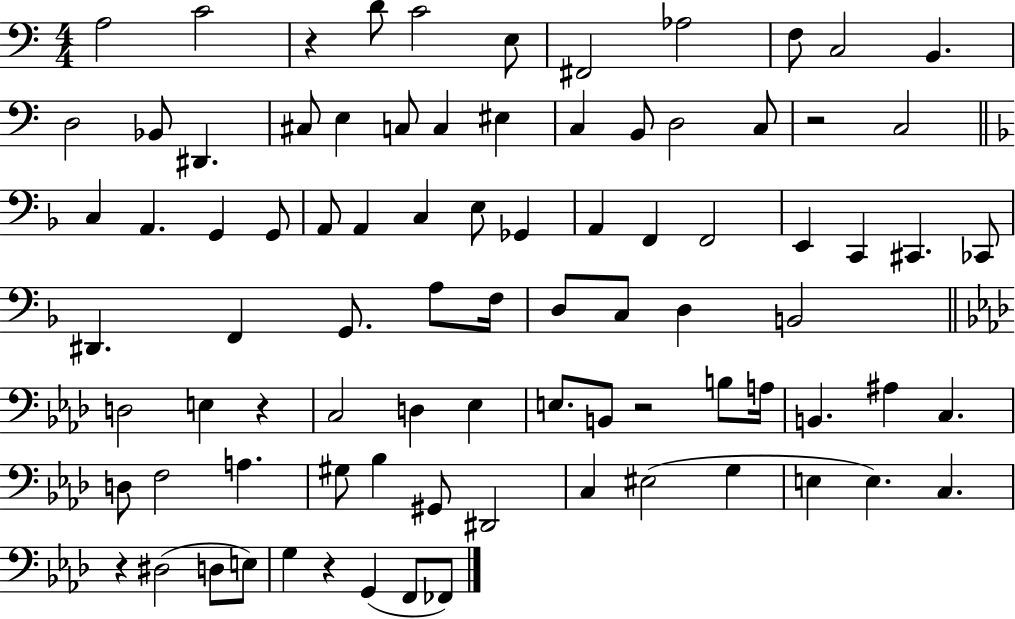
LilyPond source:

{
  \clef bass
  \numericTimeSignature
  \time 4/4
  \key c \major
  a2 c'2 | r4 d'8 c'2 e8 | fis,2 aes2 | f8 c2 b,4. | \break d2 bes,8 dis,4. | cis8 e4 c8 c4 eis4 | c4 b,8 d2 c8 | r2 c2 | \break \bar "||" \break \key f \major c4 a,4. g,4 g,8 | a,8 a,4 c4 e8 ges,4 | a,4 f,4 f,2 | e,4 c,4 cis,4. ces,8 | \break dis,4. f,4 g,8. a8 f16 | d8 c8 d4 b,2 | \bar "||" \break \key f \minor d2 e4 r4 | c2 d4 ees4 | e8. b,8 r2 b8 a16 | b,4. ais4 c4. | \break d8 f2 a4. | gis8 bes4 gis,8 dis,2 | c4 eis2( g4 | e4 e4.) c4. | \break r4 dis2( d8 e8) | g4 r4 g,4( f,8 fes,8) | \bar "|."
}